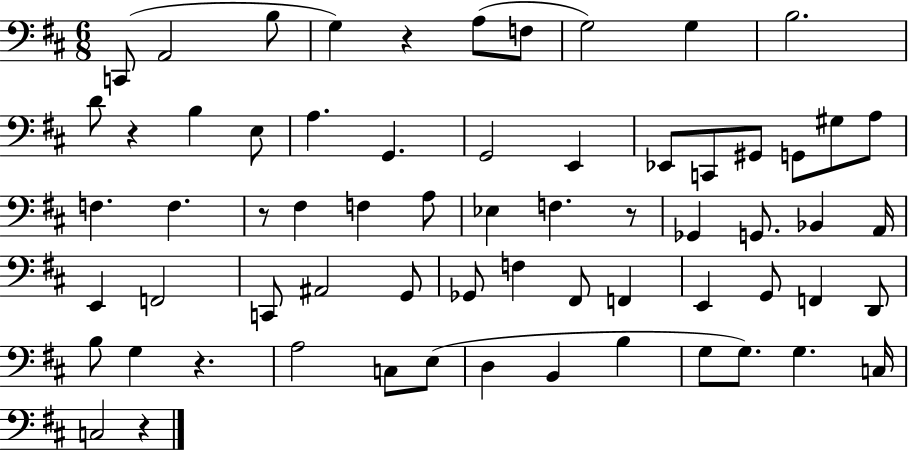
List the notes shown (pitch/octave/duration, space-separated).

C2/e A2/h B3/e G3/q R/q A3/e F3/e G3/h G3/q B3/h. D4/e R/q B3/q E3/e A3/q. G2/q. G2/h E2/q Eb2/e C2/e G#2/e G2/e G#3/e A3/e F3/q. F3/q. R/e F#3/q F3/q A3/e Eb3/q F3/q. R/e Gb2/q G2/e. Bb2/q A2/s E2/q F2/h C2/e A#2/h G2/e Gb2/e F3/q F#2/e F2/q E2/q G2/e F2/q D2/e B3/e G3/q R/q. A3/h C3/e E3/e D3/q B2/q B3/q G3/e G3/e. G3/q. C3/s C3/h R/q